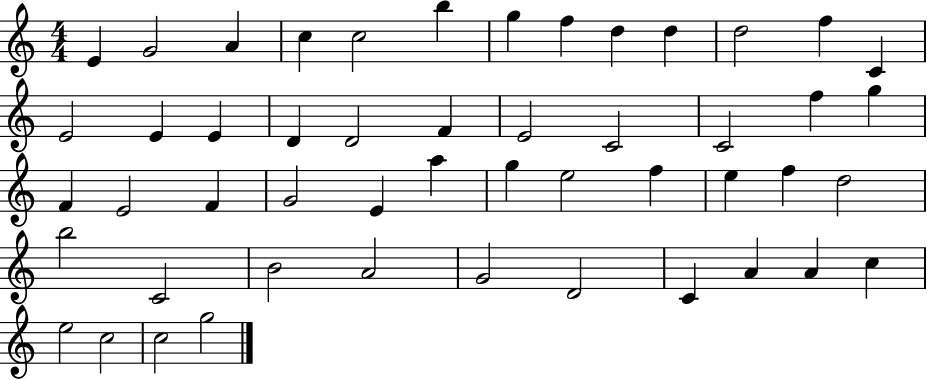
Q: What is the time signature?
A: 4/4